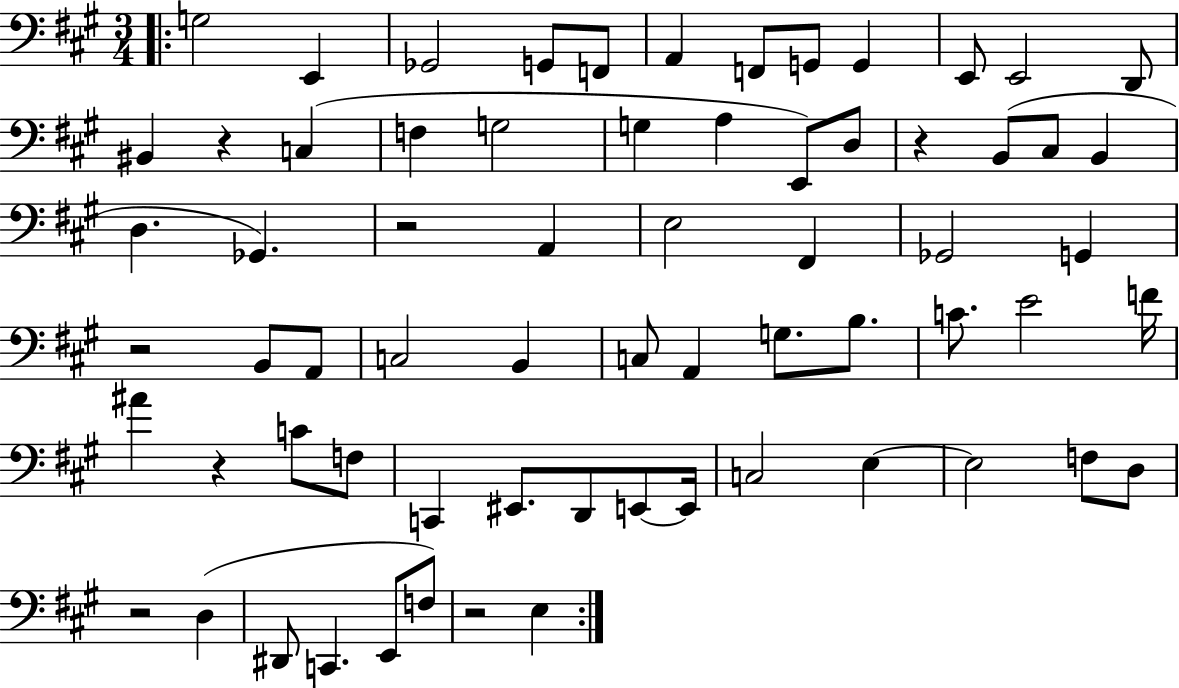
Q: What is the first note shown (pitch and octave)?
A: G3